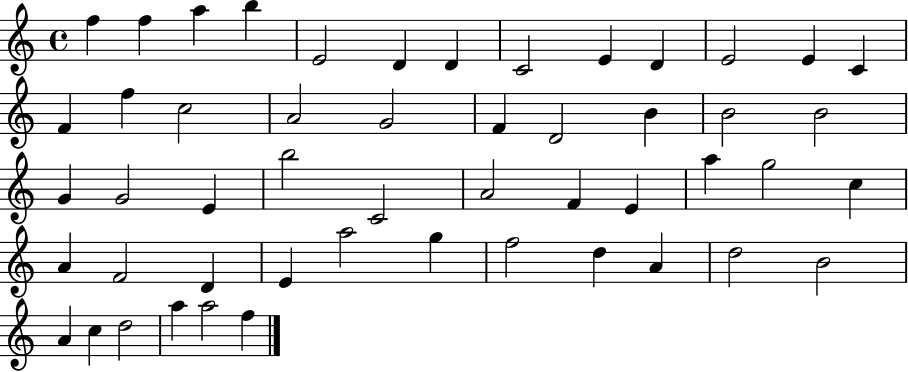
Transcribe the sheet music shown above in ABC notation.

X:1
T:
M:C
L:1/8
K:C
f2 f2 a2 b2 | E4 D2 D2 | C4 E2 D2 | E4 E2 C2 |
F2 f2 c4 | A4 G4 | F2 D4 B2 | B4 B4 |
G2 G4 E2 | b4 C4 | A4 F2 E2 | a2 g4 c2 |
A2 F4 D2 | E2 a4 g2 | f4 d2 A2 | d4 B4 |
A2 c2 d4 | a2 a4 f2 |]